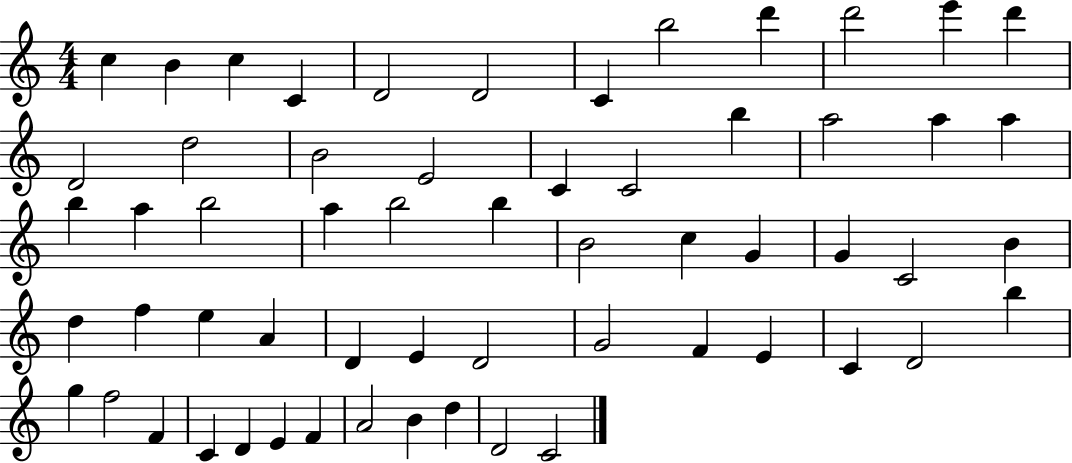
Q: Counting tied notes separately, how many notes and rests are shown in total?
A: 59